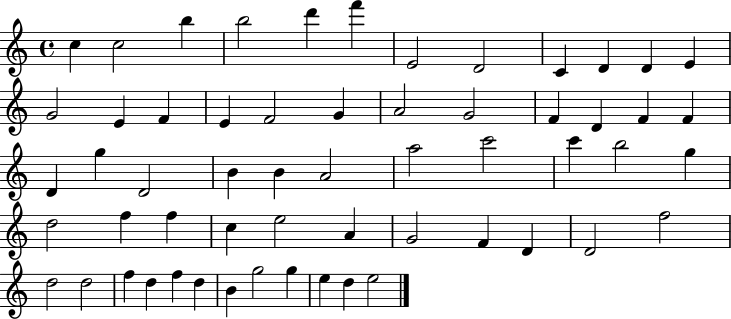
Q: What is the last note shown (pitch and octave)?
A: E5